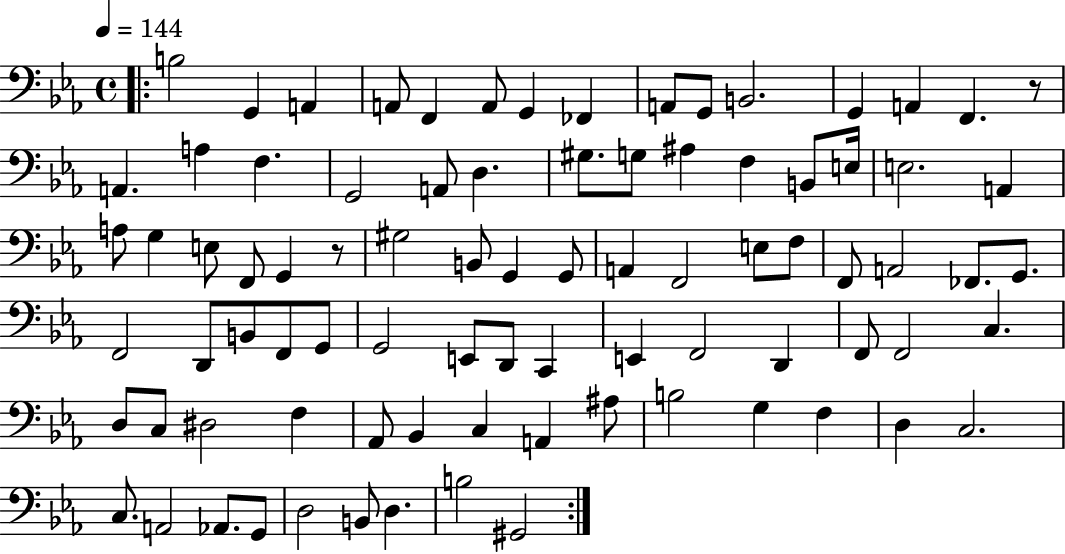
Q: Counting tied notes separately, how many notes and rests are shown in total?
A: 85